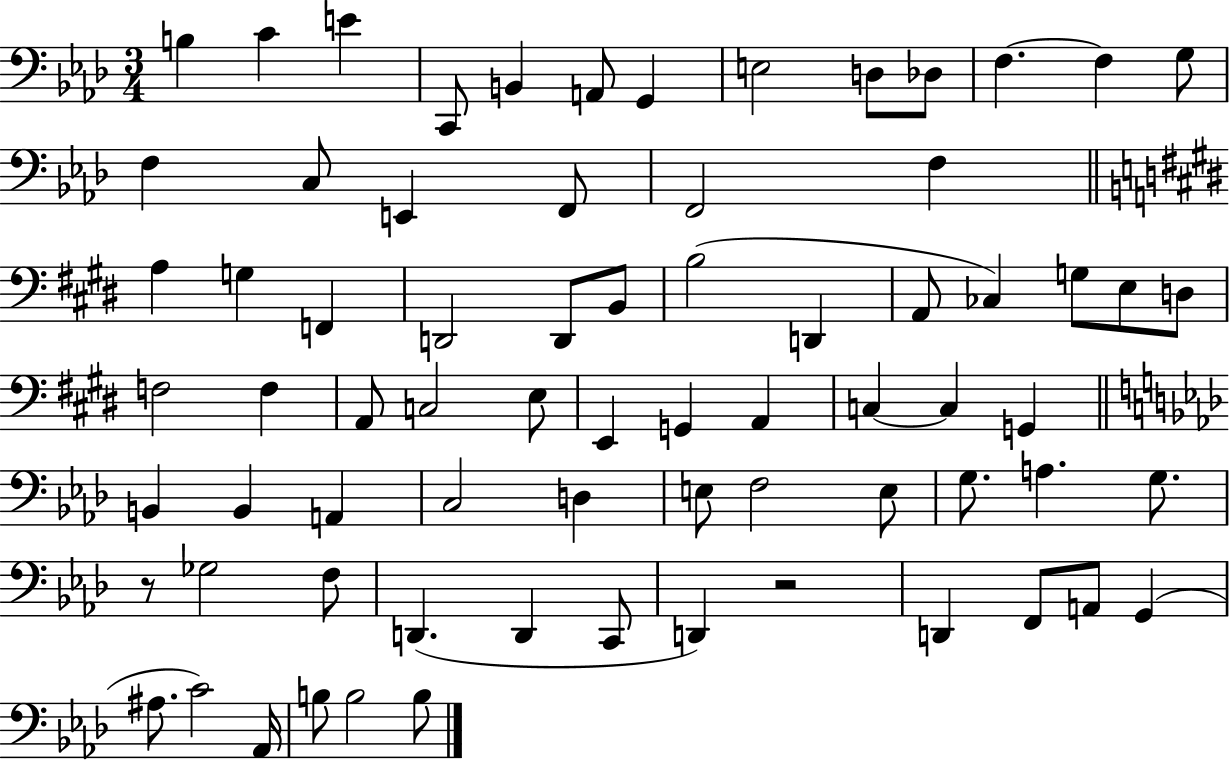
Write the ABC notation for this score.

X:1
T:
M:3/4
L:1/8
K:Ab clef=bass
=B,2 C2 =E2 | C,, =B,,2 =A,, G,,2 | =E,4 =D, _D, | F,3- F,2 G, |
F,2 C, =E,,2 F,, | F,,4 F,2 ||
K:E clef=bass
A,2 =G,2 =F,,2 | =D,,4 =D,, B,, | (B,4 =D,,2 | A,, _C,2) =G, E, =D, |
=F,4 =F,2 | A,, =C,4 E, | E,,2 =G,,2 A,,2 | =C,2- =C,2 =G,,2 ||
K:Ab clef=bass
=B,,2 =B,,2 =A,,2 | C,4 =D,2 | =E, F,4 =E, | G,3/2 =A,3 G,3/2 |
z _G,4 F, | (=D,,3 =D,,2 C,, | =D,,2) z4 | =D,,2 F,, =A,, (G,,2 |
^A,3/2 C4) _A,,/2 | =B, =B,4 =B, |]